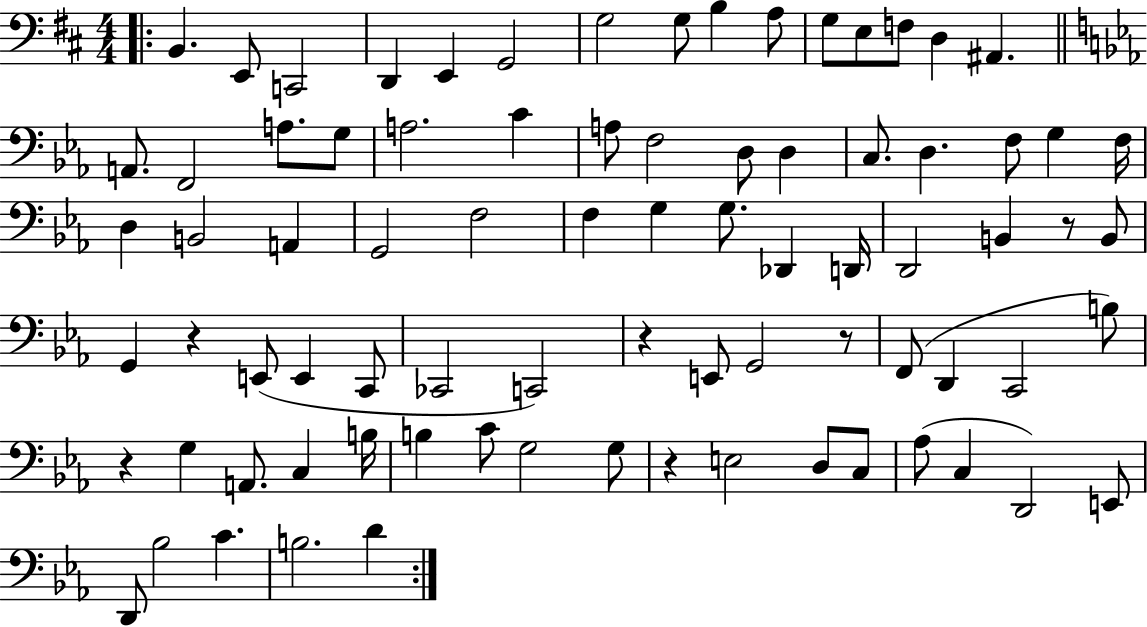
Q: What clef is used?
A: bass